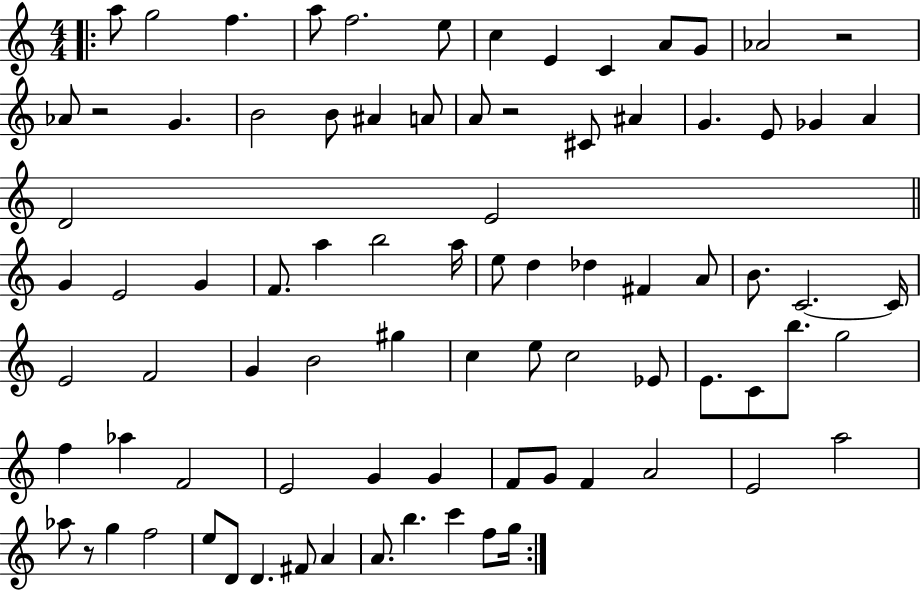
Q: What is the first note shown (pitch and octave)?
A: A5